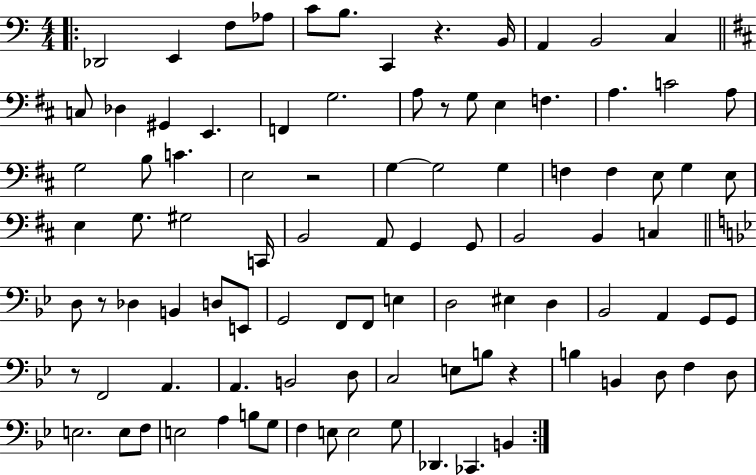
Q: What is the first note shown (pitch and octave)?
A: Db2